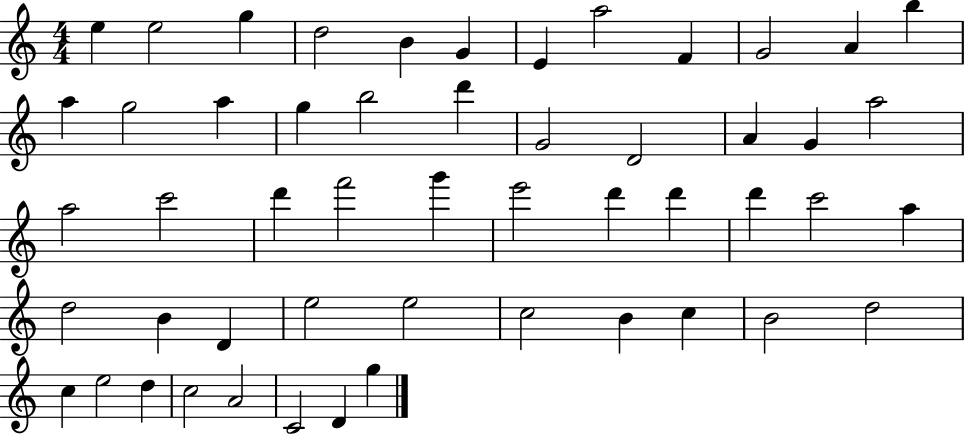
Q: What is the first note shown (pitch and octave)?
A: E5